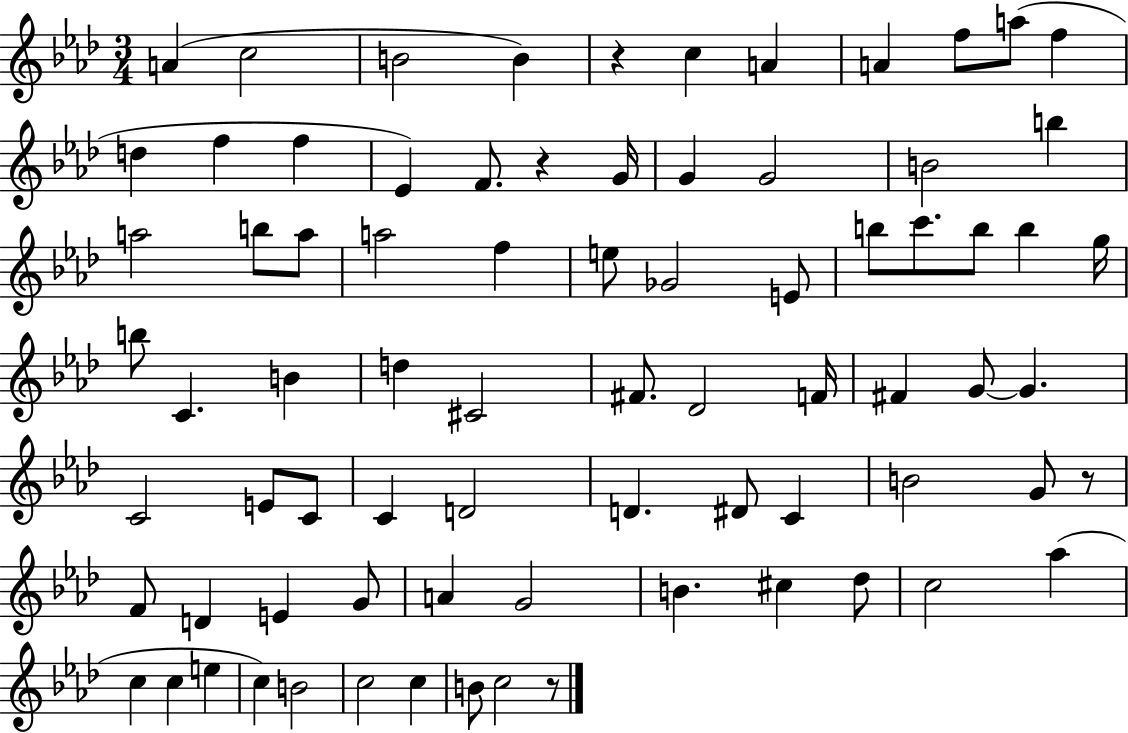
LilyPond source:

{
  \clef treble
  \numericTimeSignature
  \time 3/4
  \key aes \major
  a'4( c''2 | b'2 b'4) | r4 c''4 a'4 | a'4 f''8 a''8( f''4 | \break d''4 f''4 f''4 | ees'4) f'8. r4 g'16 | g'4 g'2 | b'2 b''4 | \break a''2 b''8 a''8 | a''2 f''4 | e''8 ges'2 e'8 | b''8 c'''8. b''8 b''4 g''16 | \break b''8 c'4. b'4 | d''4 cis'2 | fis'8. des'2 f'16 | fis'4 g'8~ g'4. | \break c'2 e'8 c'8 | c'4 d'2 | d'4. dis'8 c'4 | b'2 g'8 r8 | \break f'8 d'4 e'4 g'8 | a'4 g'2 | b'4. cis''4 des''8 | c''2 aes''4( | \break c''4 c''4 e''4 | c''4) b'2 | c''2 c''4 | b'8 c''2 r8 | \break \bar "|."
}